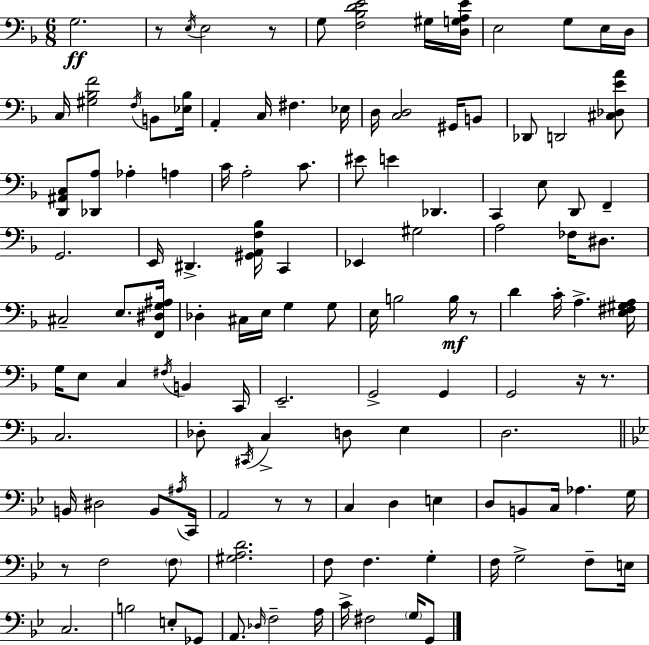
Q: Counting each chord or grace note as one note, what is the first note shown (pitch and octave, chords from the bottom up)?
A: G3